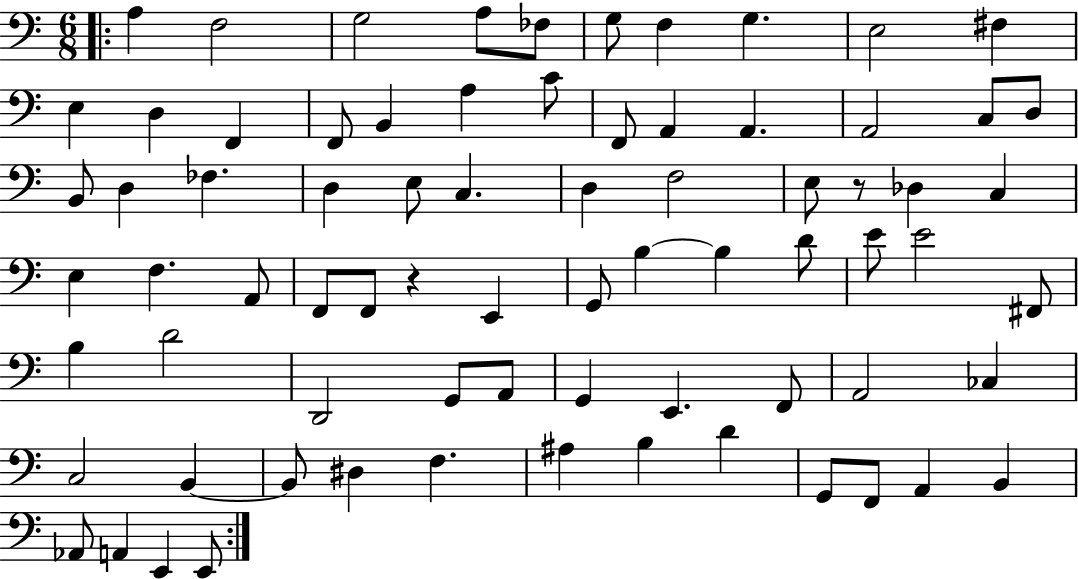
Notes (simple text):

A3/q F3/h G3/h A3/e Fb3/e G3/e F3/q G3/q. E3/h F#3/q E3/q D3/q F2/q F2/e B2/q A3/q C4/e F2/e A2/q A2/q. A2/h C3/e D3/e B2/e D3/q Fb3/q. D3/q E3/e C3/q. D3/q F3/h E3/e R/e Db3/q C3/q E3/q F3/q. A2/e F2/e F2/e R/q E2/q G2/e B3/q B3/q D4/e E4/e E4/h F#2/e B3/q D4/h D2/h G2/e A2/e G2/q E2/q. F2/e A2/h Cb3/q C3/h B2/q B2/e D#3/q F3/q. A#3/q B3/q D4/q G2/e F2/e A2/q B2/q Ab2/e A2/q E2/q E2/e